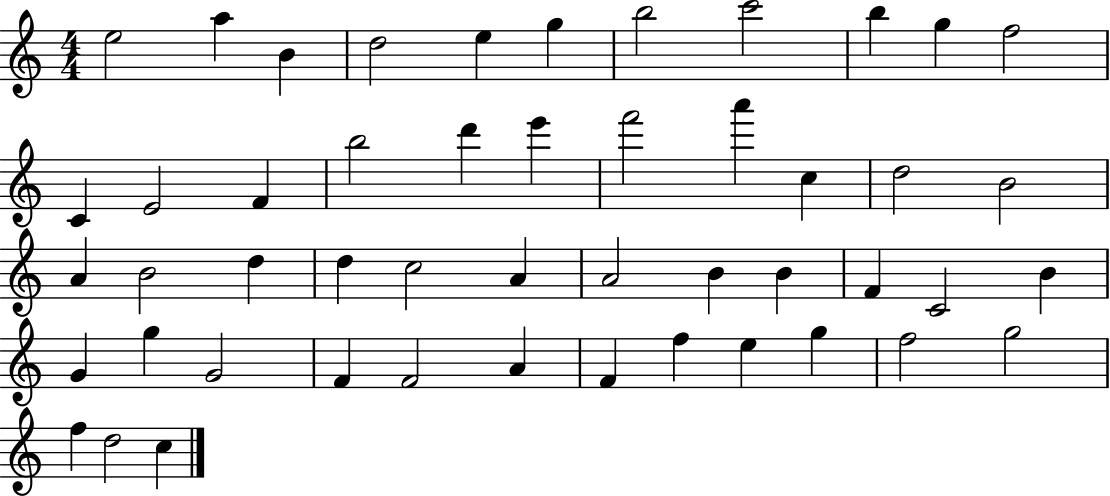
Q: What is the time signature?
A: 4/4